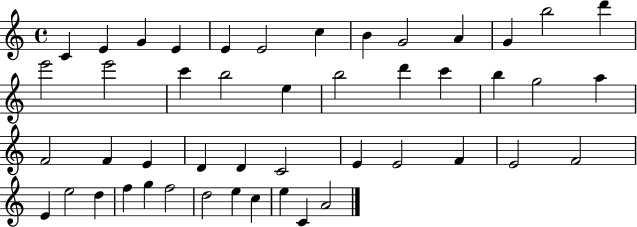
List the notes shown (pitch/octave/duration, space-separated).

C4/q E4/q G4/q E4/q E4/q E4/h C5/q B4/q G4/h A4/q G4/q B5/h D6/q E6/h E6/h C6/q B5/h E5/q B5/h D6/q C6/q B5/q G5/h A5/q F4/h F4/q E4/q D4/q D4/q C4/h E4/q E4/h F4/q E4/h F4/h E4/q E5/h D5/q F5/q G5/q F5/h D5/h E5/q C5/q E5/q C4/q A4/h